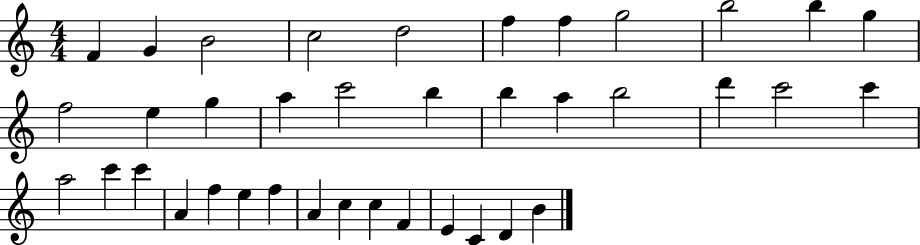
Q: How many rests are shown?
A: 0